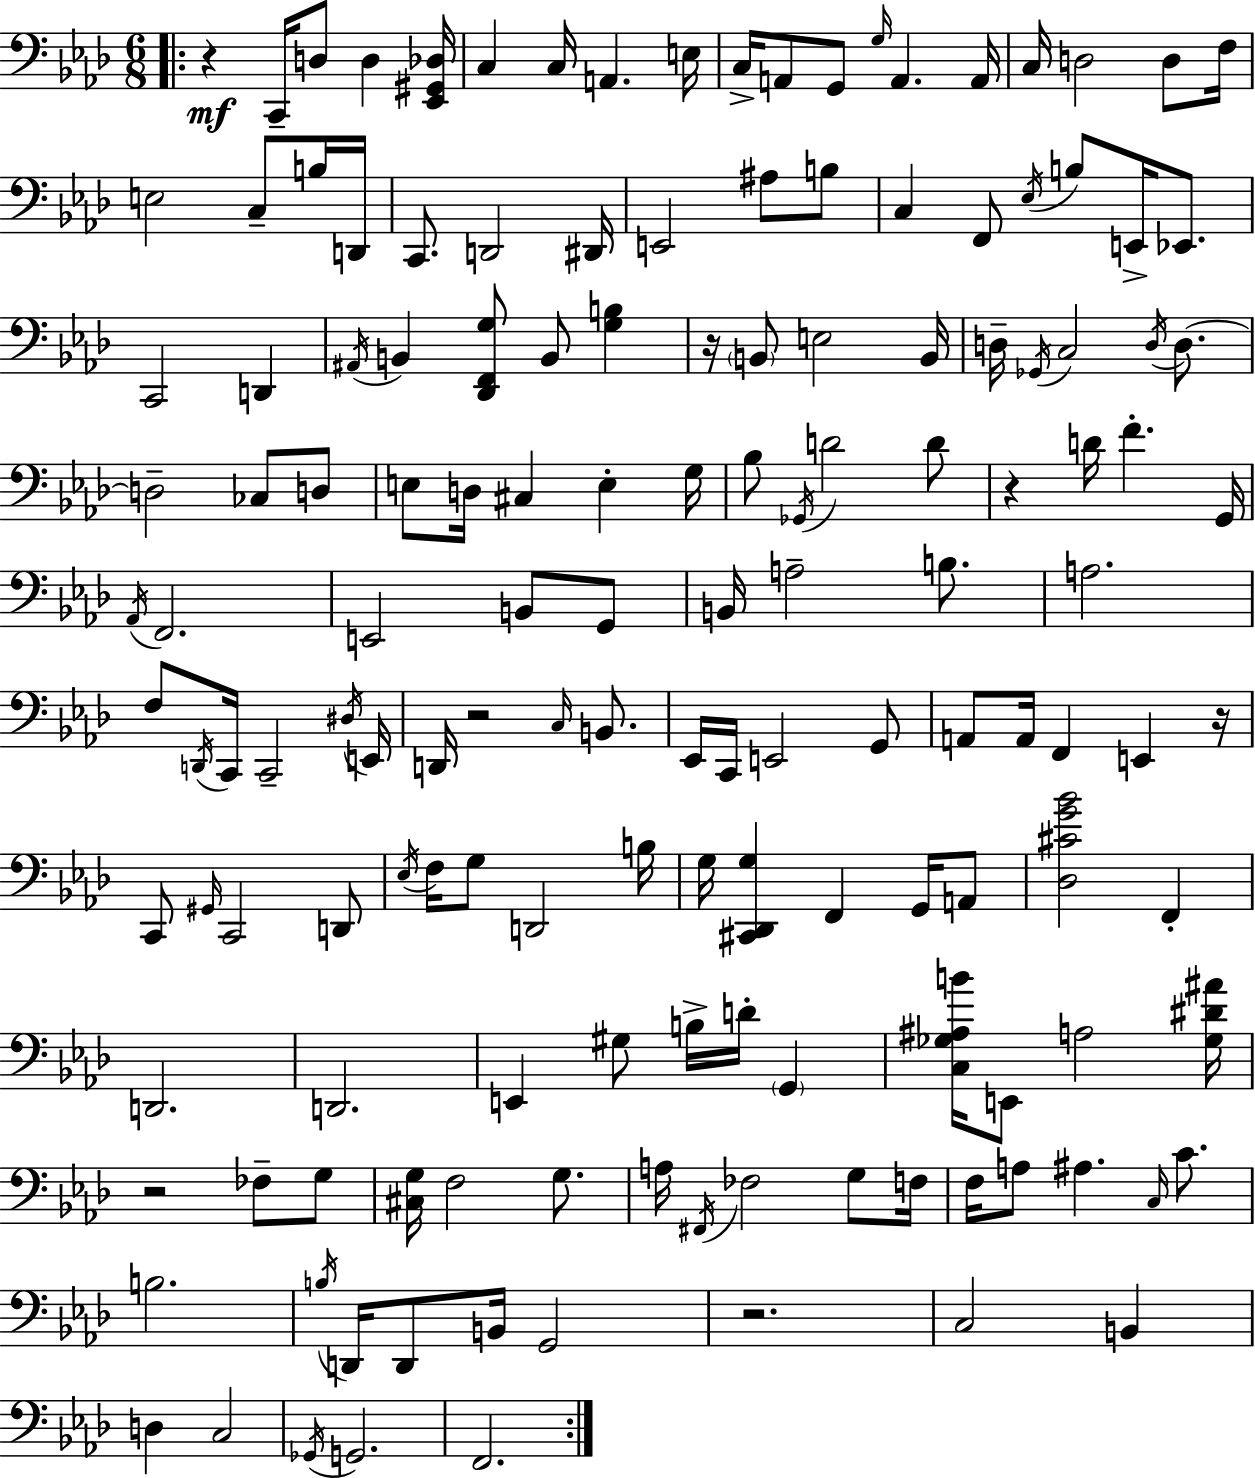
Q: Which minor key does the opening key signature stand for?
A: F minor